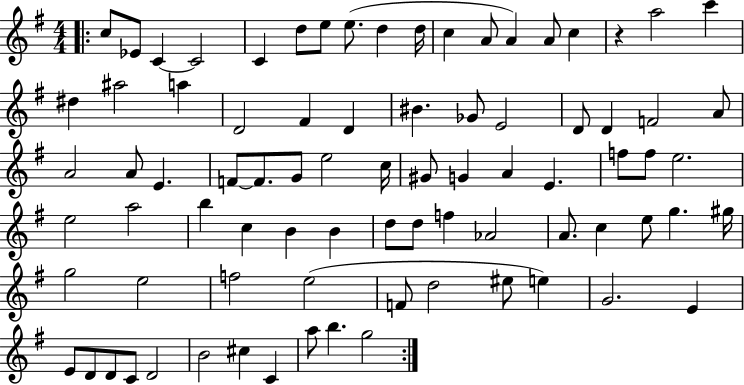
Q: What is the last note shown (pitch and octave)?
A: G5